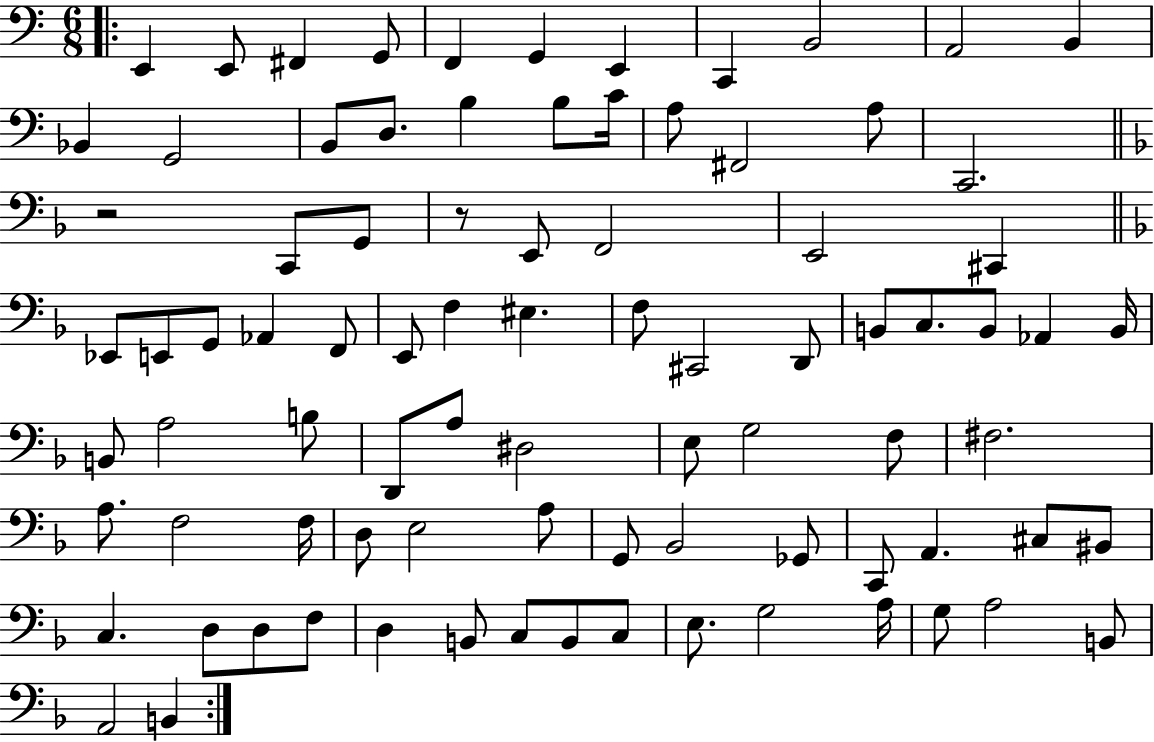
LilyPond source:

{
  \clef bass
  \numericTimeSignature
  \time 6/8
  \key c \major
  \repeat volta 2 { \bar ".|:" e,4 e,8 fis,4 g,8 | f,4 g,4 e,4 | c,4 b,2 | a,2 b,4 | \break bes,4 g,2 | b,8 d8. b4 b8 c'16 | a8 fis,2 a8 | c,2. | \break \bar "||" \break \key d \minor r2 c,8 g,8 | r8 e,8 f,2 | e,2 cis,4 | \bar "||" \break \key d \minor ees,8 e,8 g,8 aes,4 f,8 | e,8 f4 eis4. | f8 cis,2 d,8 | b,8 c8. b,8 aes,4 b,16 | \break b,8 a2 b8 | d,8 a8 dis2 | e8 g2 f8 | fis2. | \break a8. f2 f16 | d8 e2 a8 | g,8 bes,2 ges,8 | c,8 a,4. cis8 bis,8 | \break c4. d8 d8 f8 | d4 b,8 c8 b,8 c8 | e8. g2 a16 | g8 a2 b,8 | \break a,2 b,4 | }
}